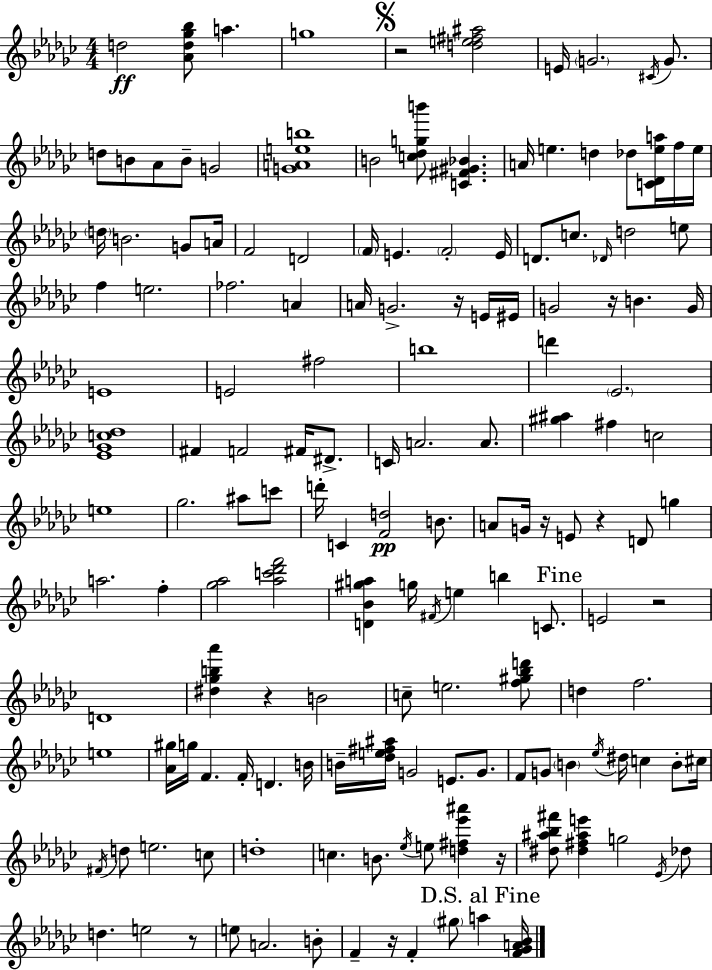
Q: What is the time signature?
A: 4/4